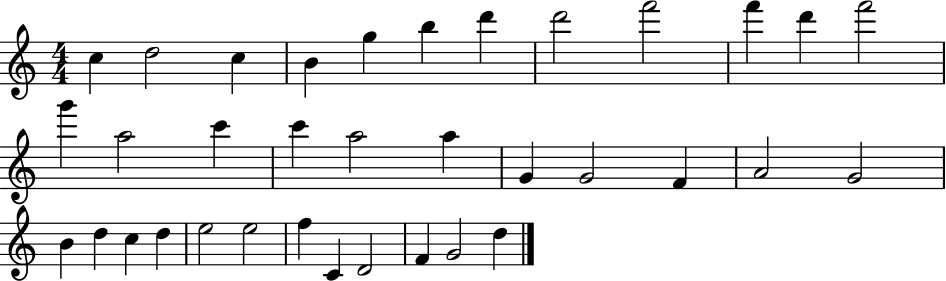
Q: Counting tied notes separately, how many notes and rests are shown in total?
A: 35